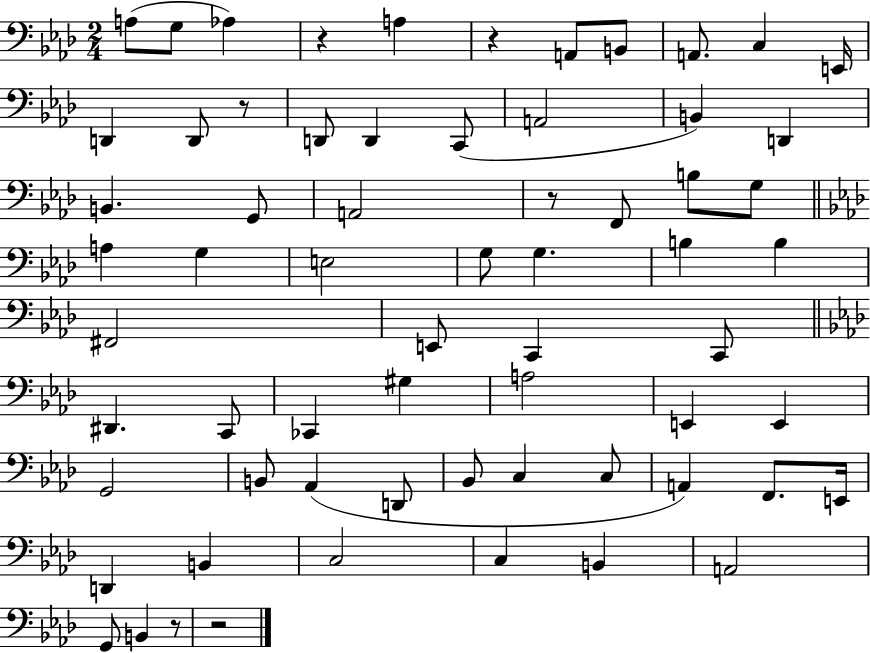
{
  \clef bass
  \numericTimeSignature
  \time 2/4
  \key aes \major
  a8( g8 aes4) | r4 a4 | r4 a,8 b,8 | a,8. c4 e,16 | \break d,4 d,8 r8 | d,8 d,4 c,8( | a,2 | b,4) d,4 | \break b,4. g,8 | a,2 | r8 f,8 b8 g8 | \bar "||" \break \key aes \major a4 g4 | e2 | g8 g4. | b4 b4 | \break fis,2 | e,8 c,4 c,8 | \bar "||" \break \key aes \major dis,4. c,8 | ces,4 gis4 | a2 | e,4 e,4 | \break g,2 | b,8 aes,4( d,8 | bes,8 c4 c8 | a,4) f,8. e,16 | \break d,4 b,4 | c2 | c4 b,4 | a,2 | \break g,8 b,4 r8 | r2 | \bar "|."
}